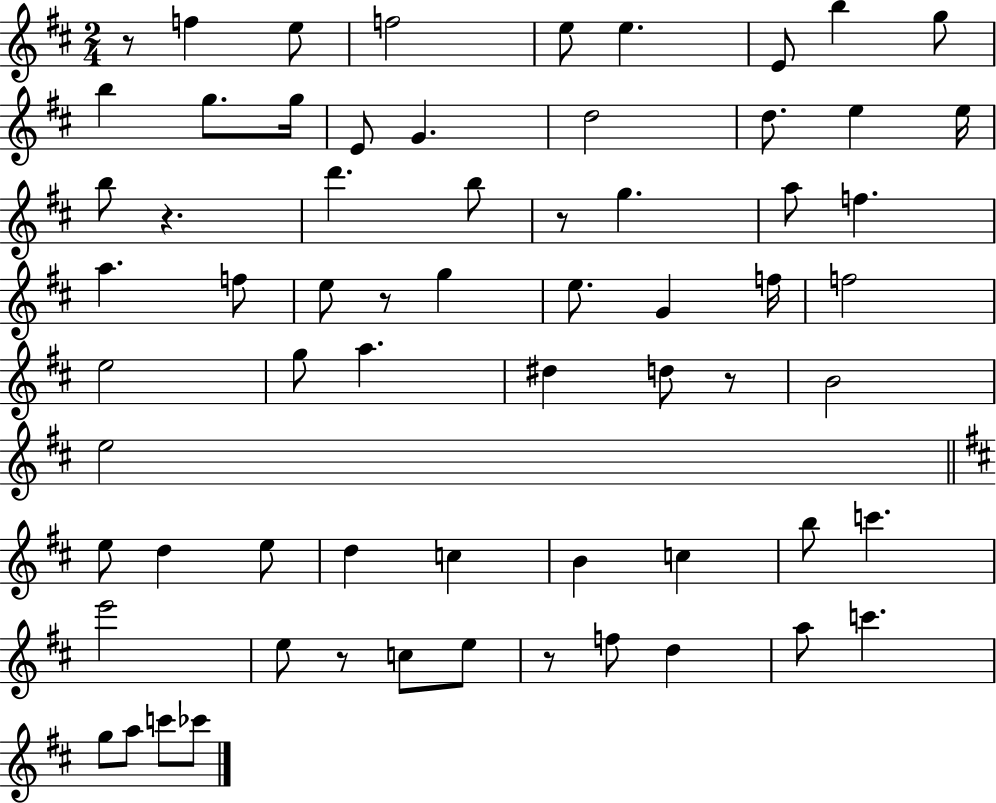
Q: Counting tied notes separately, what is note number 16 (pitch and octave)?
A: E5